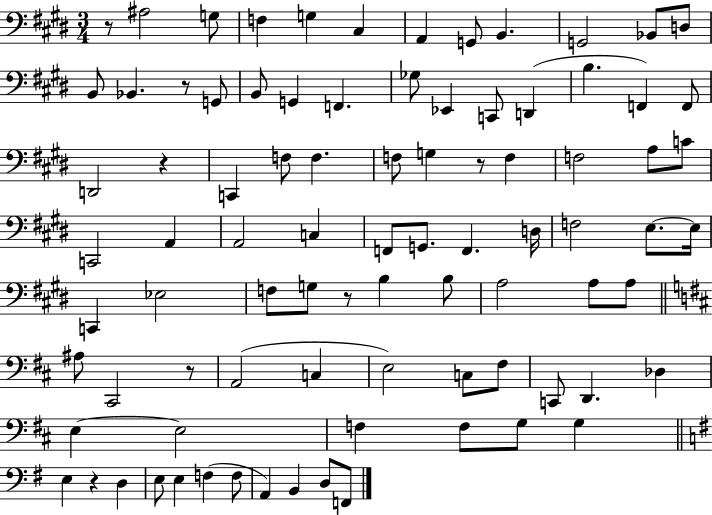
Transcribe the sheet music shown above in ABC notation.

X:1
T:
M:3/4
L:1/8
K:E clef=bass
z ^A,4 =G, | =F,2 =G,2 C,2 | A,,2 =G,, B,,3 | =G,,4 _B,, =D, |
B,, _B,,3 z =G,, | B,, =G,,2 =F,,3 | _G, _E,,2 =C,, (=D,,2 | B,3 =F,,2) =F,, |
=D,,4 z2 | =C,,2 =F, =F,3 | =F, =G,2 z =F,2 | =F,4 A, =C |
=C,,4 A,,2 | A,,4 =C,2 | =F,, =G,,3/2 =F,,3 =D,/2 | =F,4 E,3/2- E,/2 |
=C,,2 _E,4 | =F, =G, z B,2 B, | A,4 A, A, ||
K:D clef=bass
^A, C,,4 z | (A,,4 =C,2 | E,4) =C, F, | =C,, D,,3 _D,2 |
E,2- E,4 | =F,2 =F, G, G,2 ||
K:G clef=bass
E,2 z2 D,2 | E, E,2 (=F,2 =F, | A,,2) B,,2 D, =F,, |]